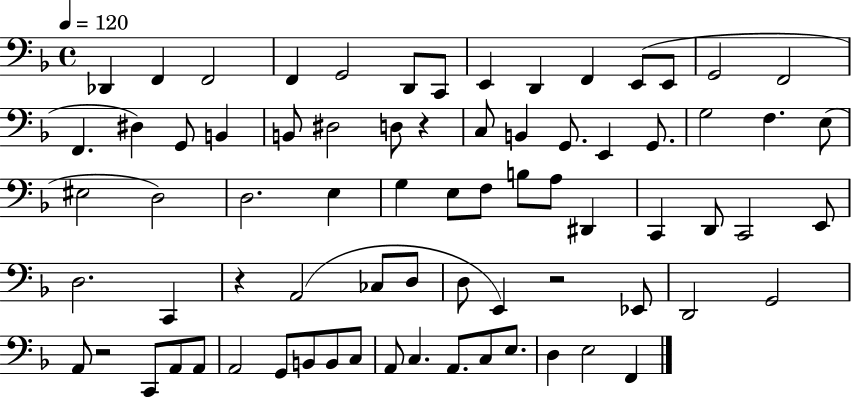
Db2/q F2/q F2/h F2/q G2/h D2/e C2/e E2/q D2/q F2/q E2/e E2/e G2/h F2/h F2/q. D#3/q G2/e B2/q B2/e D#3/h D3/e R/q C3/e B2/q G2/e. E2/q G2/e. G3/h F3/q. E3/e E#3/h D3/h D3/h. E3/q G3/q E3/e F3/e B3/e A3/e D#2/q C2/q D2/e C2/h E2/e D3/h. C2/q R/q A2/h Cb3/e D3/e D3/e E2/q R/h Eb2/e D2/h G2/h A2/e R/h C2/e A2/e A2/e A2/h G2/e B2/e B2/e C3/e A2/e C3/q. A2/e. C3/e E3/e. D3/q E3/h F2/q